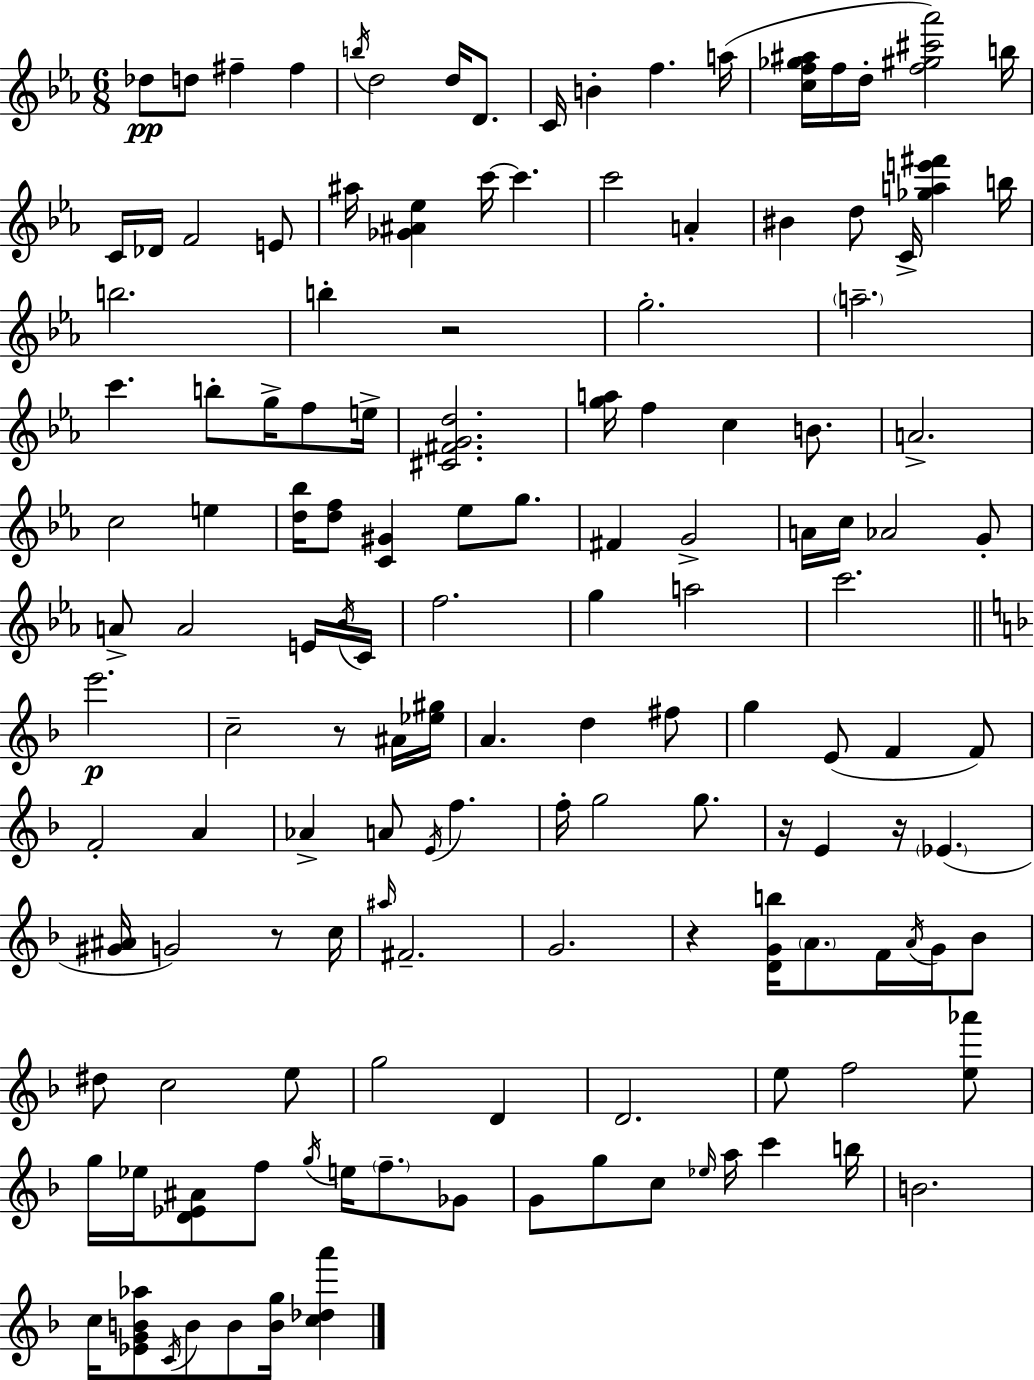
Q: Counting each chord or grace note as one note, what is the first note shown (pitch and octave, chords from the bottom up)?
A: Db5